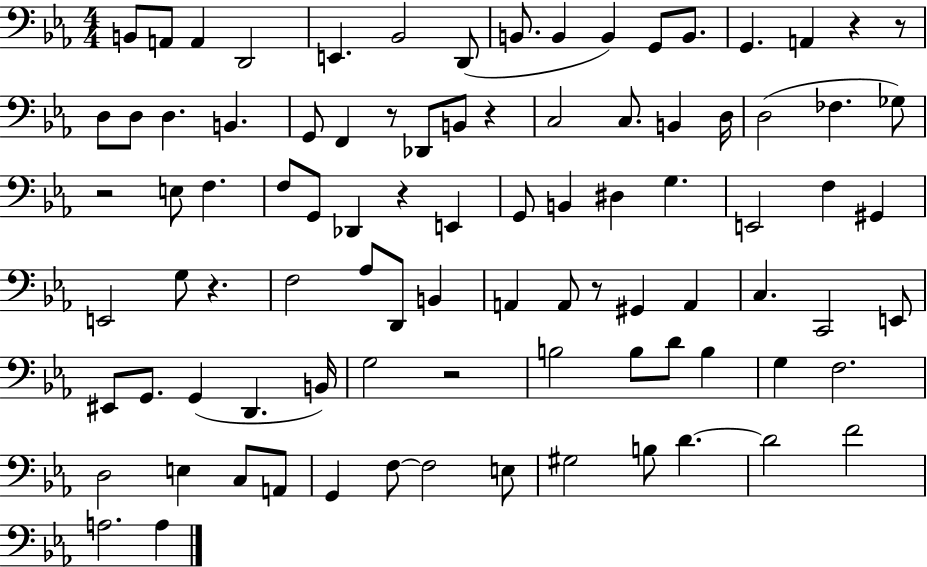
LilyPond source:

{
  \clef bass
  \numericTimeSignature
  \time 4/4
  \key ees \major
  b,8 a,8 a,4 d,2 | e,4. bes,2 d,8( | b,8. b,4 b,4) g,8 b,8. | g,4. a,4 r4 r8 | \break d8 d8 d4. b,4. | g,8 f,4 r8 des,8 b,8 r4 | c2 c8. b,4 d16 | d2( fes4. ges8) | \break r2 e8 f4. | f8 g,8 des,4 r4 e,4 | g,8 b,4 dis4 g4. | e,2 f4 gis,4 | \break e,2 g8 r4. | f2 aes8 d,8 b,4 | a,4 a,8 r8 gis,4 a,4 | c4. c,2 e,8 | \break eis,8 g,8. g,4( d,4. b,16) | g2 r2 | b2 b8 d'8 b4 | g4 f2. | \break d2 e4 c8 a,8 | g,4 f8~ f2 e8 | gis2 b8 d'4.~ | d'2 f'2 | \break a2. a4 | \bar "|."
}